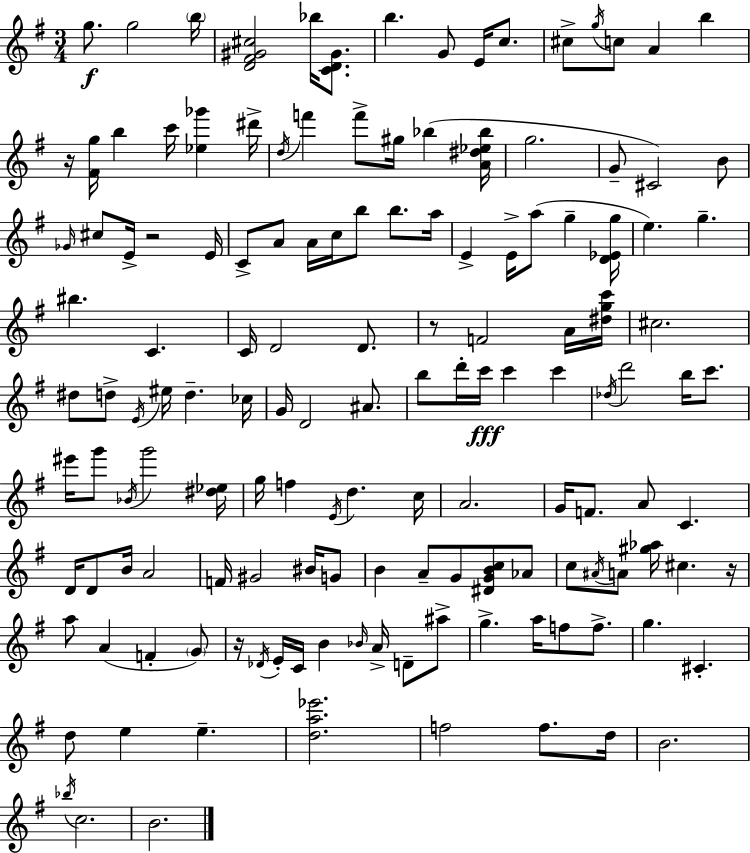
G5/e. G5/h B5/s [D4,F#4,G#4,C#5]/h Bb5/s [C4,D4,G#4]/e. B5/q. G4/e E4/s C5/e. C#5/e {G5/s} C5/e A4/q B5/q R/s [F#4,G5]/s B5/q C6/s [Eb5,Gb6]/q D#6/s {D5/s} F6/q F6/e G#5/s Bb5/q [A4,D#5,Eb5,Bb5]/s G5/h. G4/e C#4/h B4/e {Gb4/s} C#5/e E4/s R/h E4/s C4/e A4/e A4/s C5/s B5/e B5/e. A5/s E4/q E4/s A5/e G5/q [D4,Eb4,G5]/s E5/q. G5/q. B#5/q. C4/q. C4/s D4/h D4/e. R/e F4/h A4/s [D#5,G5,C6]/s C#5/h. D#5/e D5/e {E4/s} E#5/s D5/q. Cb5/s G4/s D4/h A#4/e. B5/e D6/s C6/s C6/q C6/q {Db5/s} D6/h B5/s C6/e. E#6/s G6/e {Bb4/s} G6/h [D#5,Eb5]/s G5/s F5/q {E4/s} D5/q. C5/s A4/h. G4/s F4/e. A4/e C4/q. D4/s D4/e B4/s A4/h F4/s G#4/h B#4/s G4/e B4/q A4/e G4/e [D#4,G4,B4,C5]/e Ab4/e C5/e {A#4/s} A4/e [G#5,Ab5]/s C#5/q. R/s A5/e A4/q F4/q G4/e R/s {Db4/s} E4/s C4/s B4/q {Bb4/s} A4/s D4/e A#5/e G5/q. A5/s F5/e F5/e. G5/q. C#4/q. D5/e E5/q E5/q. [D5,A5,Eb6]/h. F5/h F5/e. D5/s B4/h. {Bb5/s} C5/h. B4/h.